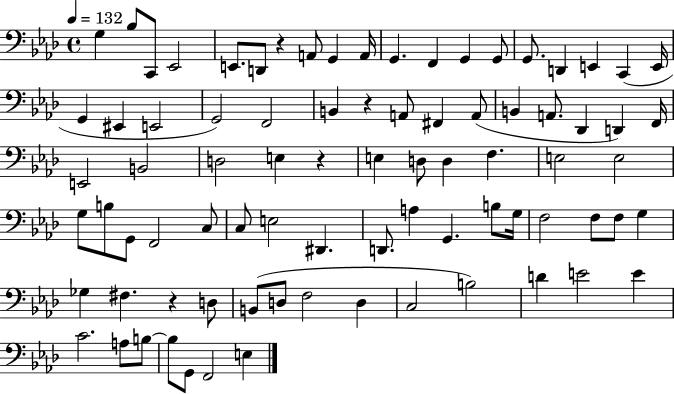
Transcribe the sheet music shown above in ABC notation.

X:1
T:
M:C
L:1/8
Q:1/4=132
K:Ab clef=bass
G,2 B, C,, E,,4 | =E,,3/2 =D,, z2 =A,, G,,2 =A,,/2 | G,,3 F,,2 G,,2 G,, | G,,3/2 =D,,2 =E,,2 (C,,2 =E,,/2 |
G,,2 ^E,,2 =E,,4 | G,,4) F,,4 | =B,,2 z2 =A,, ^F,,2 (=A,, | =B,,2 =A,,3/2 D,,2 =D,,2) F,,/2 |
=E,,4 =B,,4 | =D,4 =E,2 z2 | =E,2 =D, =D,2 F,3 | =E,4 =E,4 |
G, =B, G,, F,,4 C, | C, =E,4 ^D,,3 | =D,,3/2 =A,2 G,,3 =B, G,/2 | F,4 F, F, G,2 |
_G,2 ^F,3 z2 =D, | (=B,, =D, F,4 =D,2 | C,4 =B,4) | =D2 =E4 =E2 |
C6 =A, =B,- | =B, G,, F,,4 =E,2 |]